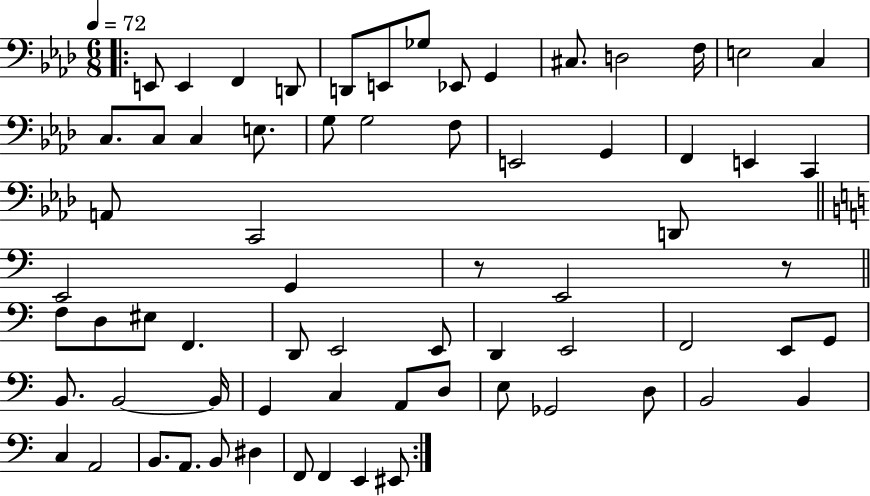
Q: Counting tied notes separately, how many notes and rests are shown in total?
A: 68